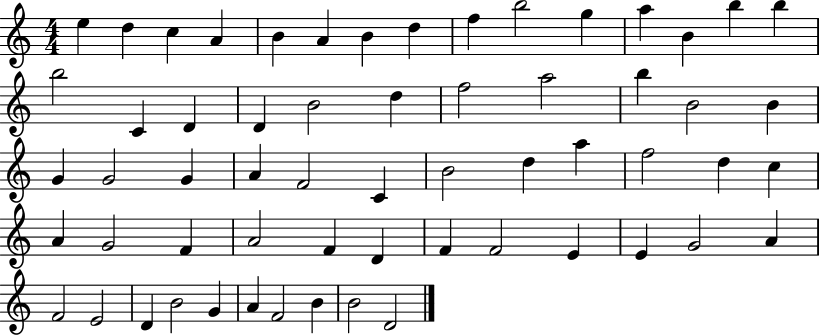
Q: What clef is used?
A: treble